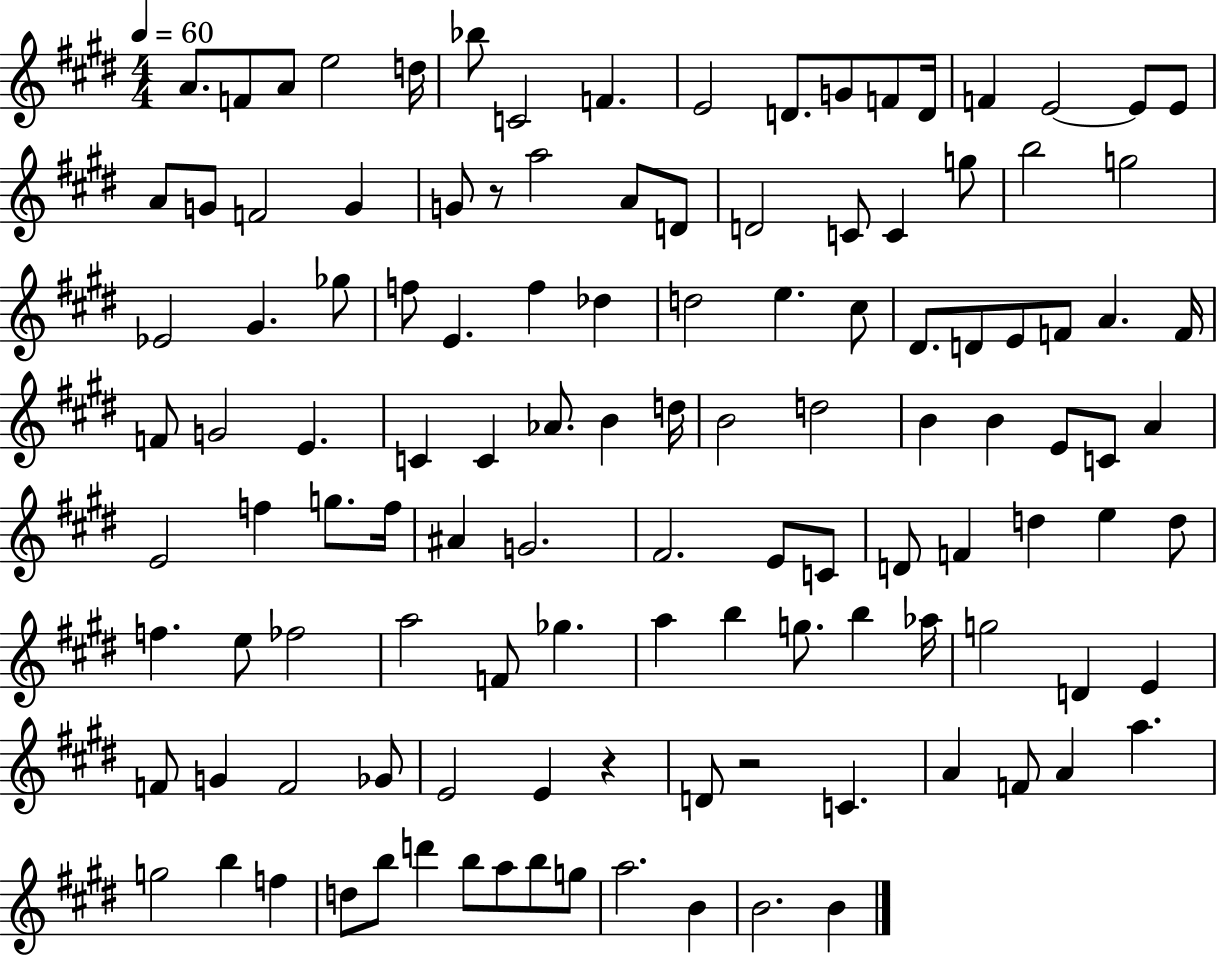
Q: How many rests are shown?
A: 3